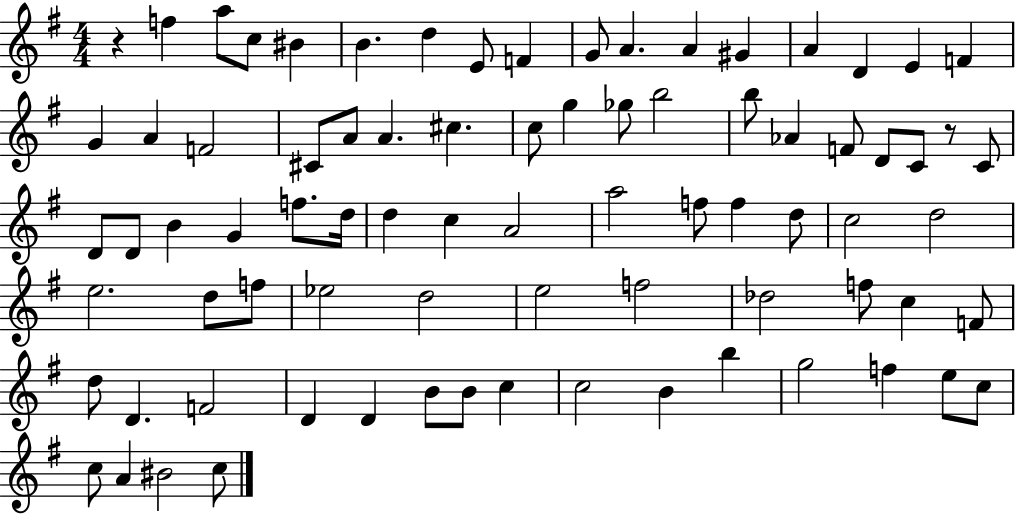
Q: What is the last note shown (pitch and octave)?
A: C5